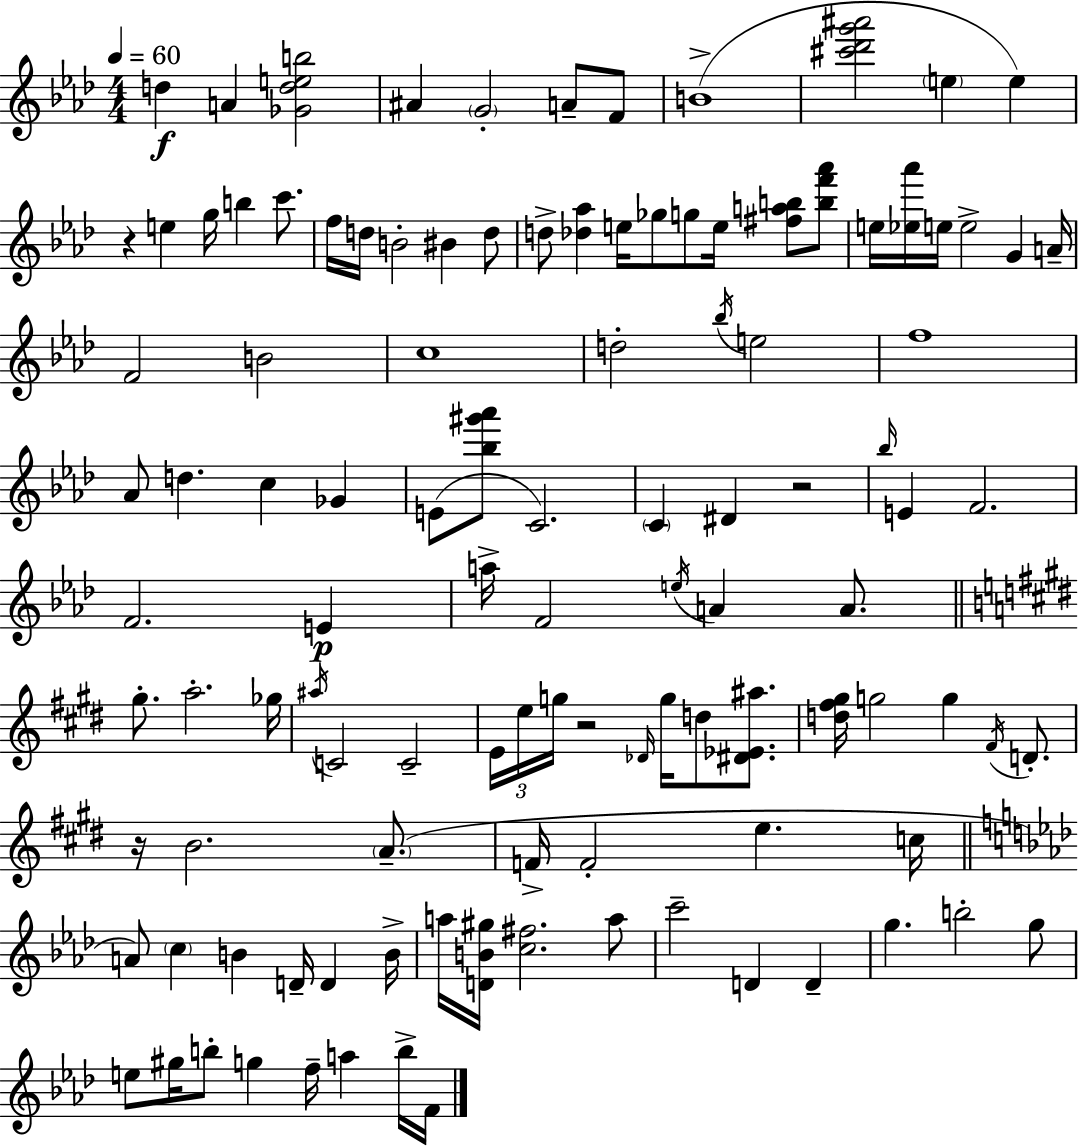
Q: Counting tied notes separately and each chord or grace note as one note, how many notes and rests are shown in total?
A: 112